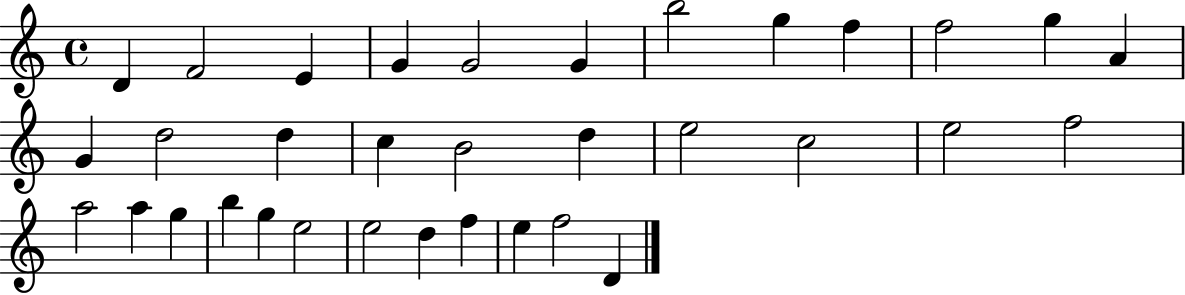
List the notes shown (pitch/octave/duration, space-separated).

D4/q F4/h E4/q G4/q G4/h G4/q B5/h G5/q F5/q F5/h G5/q A4/q G4/q D5/h D5/q C5/q B4/h D5/q E5/h C5/h E5/h F5/h A5/h A5/q G5/q B5/q G5/q E5/h E5/h D5/q F5/q E5/q F5/h D4/q